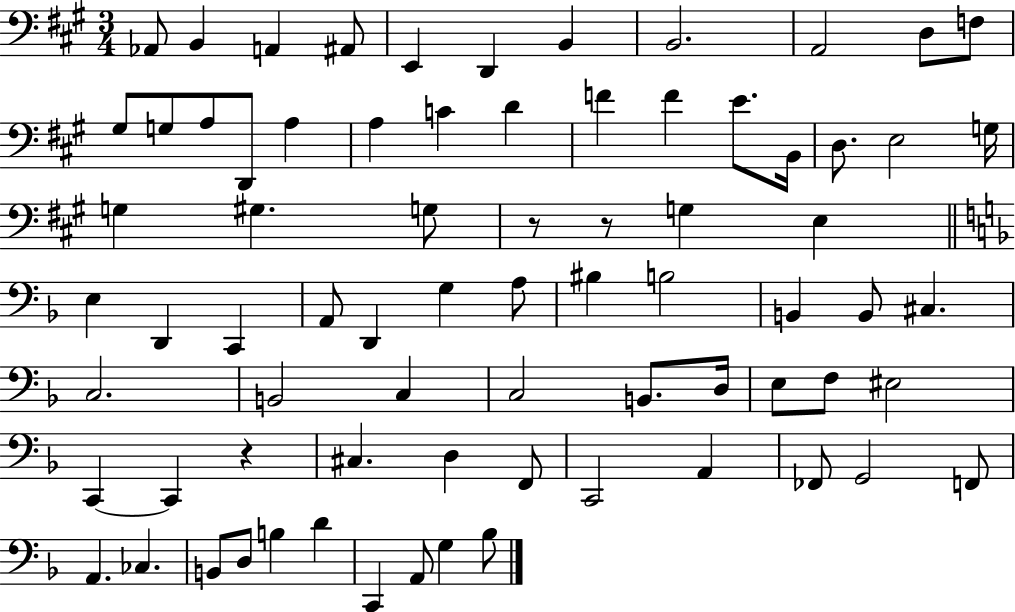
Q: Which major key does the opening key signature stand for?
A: A major